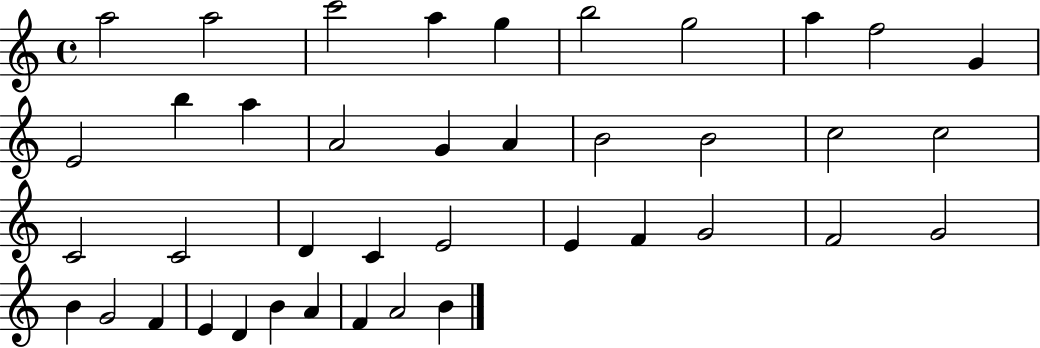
{
  \clef treble
  \time 4/4
  \defaultTimeSignature
  \key c \major
  a''2 a''2 | c'''2 a''4 g''4 | b''2 g''2 | a''4 f''2 g'4 | \break e'2 b''4 a''4 | a'2 g'4 a'4 | b'2 b'2 | c''2 c''2 | \break c'2 c'2 | d'4 c'4 e'2 | e'4 f'4 g'2 | f'2 g'2 | \break b'4 g'2 f'4 | e'4 d'4 b'4 a'4 | f'4 a'2 b'4 | \bar "|."
}